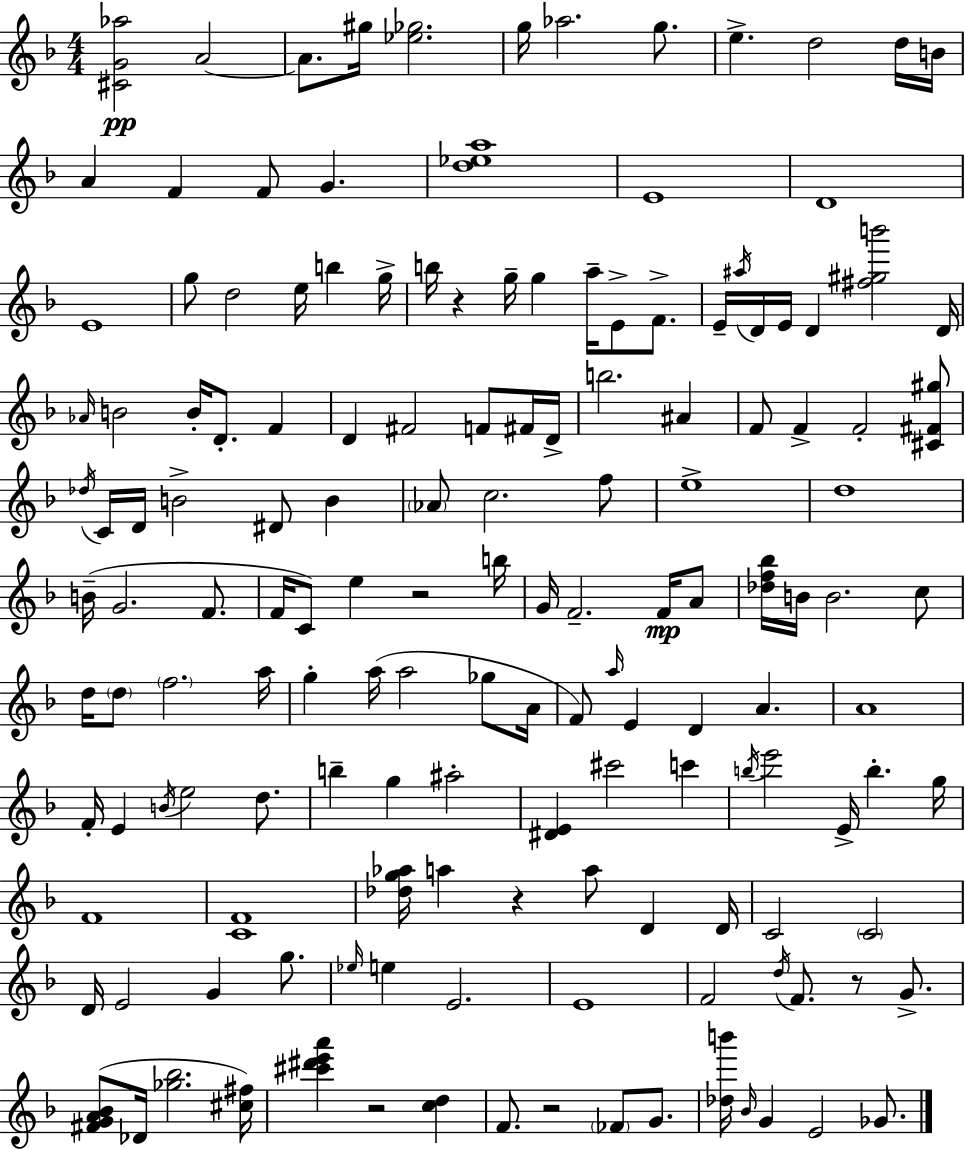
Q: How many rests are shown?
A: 6